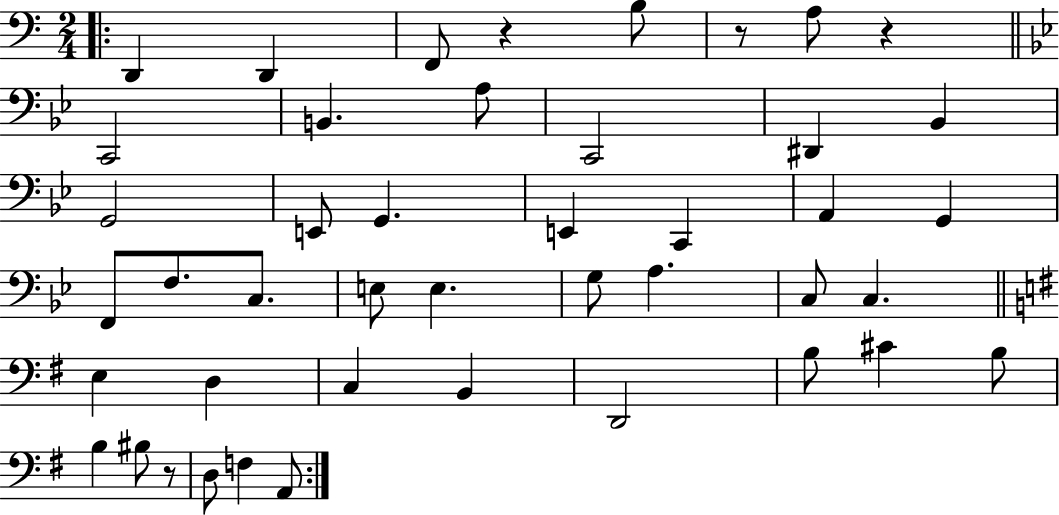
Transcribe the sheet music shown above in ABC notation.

X:1
T:
M:2/4
L:1/8
K:C clef=bass
|: D,,2 D,,2 | F,, z2 B, | z A, z2 ||
K:Bb clef=bass
C,,4 | =B,,3 A, | C,,4 | ^D,,2 B,,2 |
G,,4 | =E,, G,,3 | =E,,2 C,,2 | A,,2 G,,2 |
F,, F,3/2 C,3/2 | =E, =E,3 | G, A,3 | C, C,3 ||
K:G clef=bass
E,2 D,2 | C,2 B,,2 | D,,4 | B, ^C2 B, |
B,2 ^B, z | D, =F,2 A,, :|